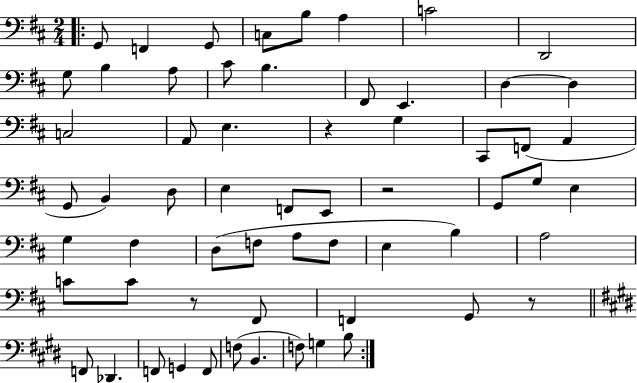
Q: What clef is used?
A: bass